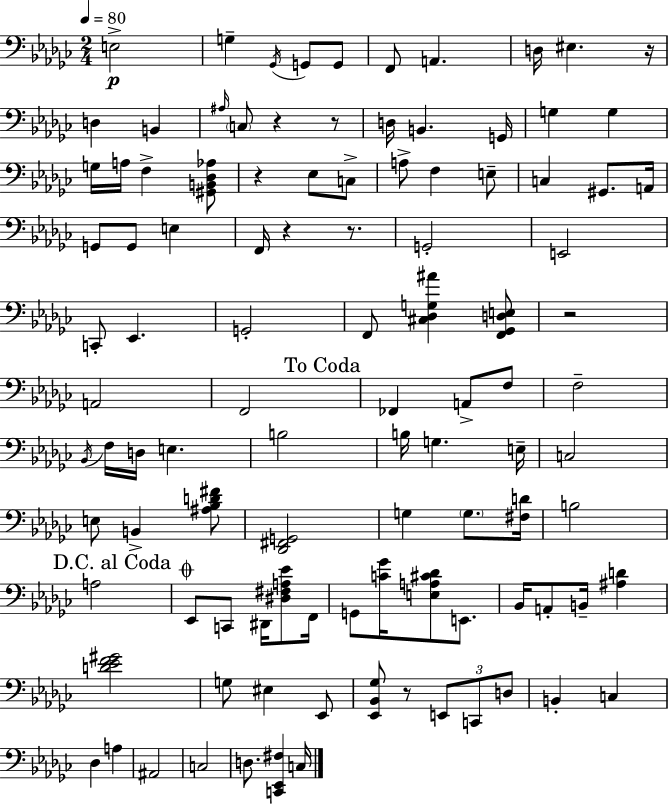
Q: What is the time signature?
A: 2/4